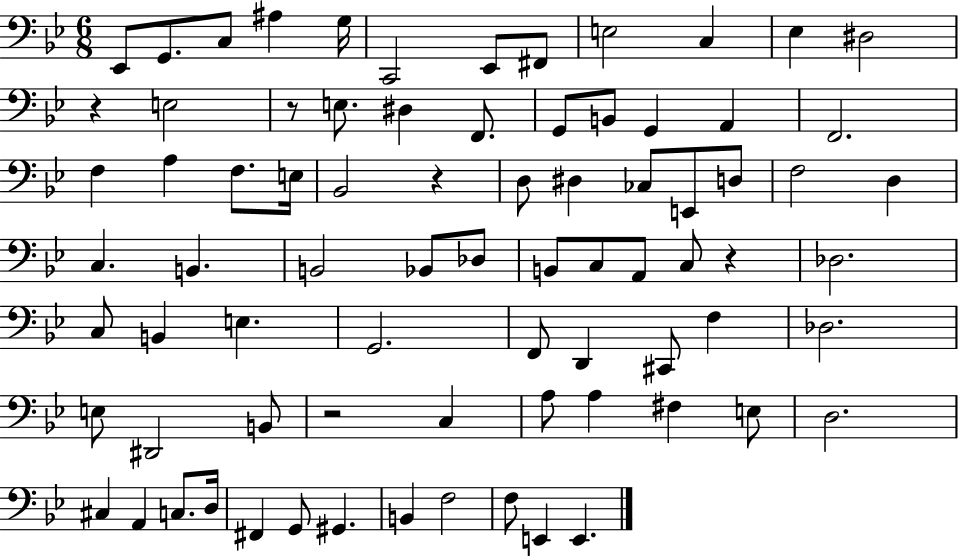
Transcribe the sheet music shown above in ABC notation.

X:1
T:
M:6/8
L:1/8
K:Bb clef=bass
E,, G,,3/2 C, ^A,2 G,/2 | C,,4 E,, ^F,, | =E,4 C,2 | E,2 ^D,4 |
z2 =E,4 | z =E,3/2 ^D,2 F,,3/2 | G,, =B,, G,,2 A,,2 | F,,6 |
F,2 A,2 F,3/2 =E,/2 | B,,4 z2 | D, ^D,2 _C, =E,, =D, | F,4 D,2 |
C,3 =B,,3 | =B,,4 _B,, _D, | =B,, C, A,, C, z2 | _D,6 |
C, =B,,2 =E,3 | G,,6 | F,, D,,2 ^C,, F,2 | _D,6 |
=E, ^D,,4 =B,, | z4 C,2 | A, A,2 ^F,2 =E, | D,6 |
^C,2 A,,2 =C,3/2 D,/2 | ^F,,2 G,, ^G,,3 | =B,,2 F,4 | F, =E,,2 =E,,3 |]